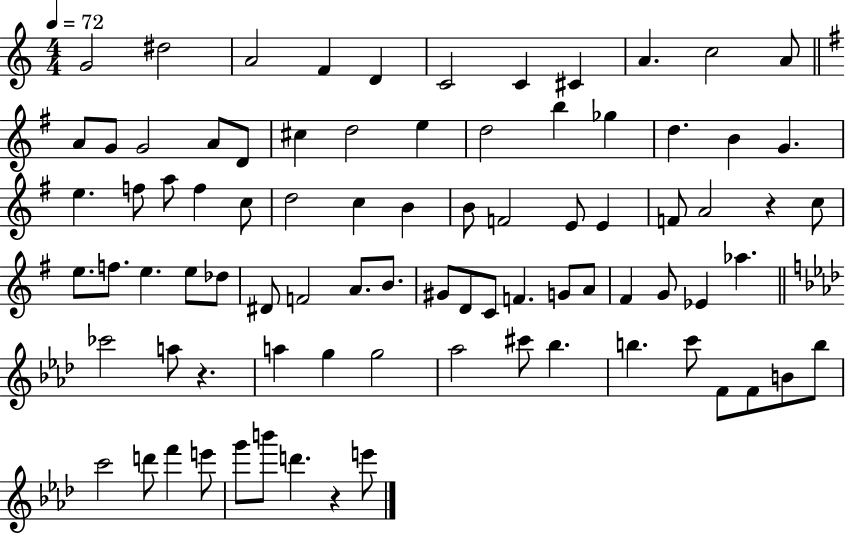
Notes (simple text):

G4/h D#5/h A4/h F4/q D4/q C4/h C4/q C#4/q A4/q. C5/h A4/e A4/e G4/e G4/h A4/e D4/e C#5/q D5/h E5/q D5/h B5/q Gb5/q D5/q. B4/q G4/q. E5/q. F5/e A5/e F5/q C5/e D5/h C5/q B4/q B4/e F4/h E4/e E4/q F4/e A4/h R/q C5/e E5/e. F5/e. E5/q. E5/e Db5/e D#4/e F4/h A4/e. B4/e. G#4/e D4/e C4/e F4/q. G4/e A4/e F#4/q G4/e Eb4/q Ab5/q. Cb6/h A5/e R/q. A5/q G5/q G5/h Ab5/h C#6/e Bb5/q. B5/q. C6/e F4/e F4/e B4/e B5/e C6/h D6/e F6/q E6/e G6/e B6/e D6/q. R/q E6/e